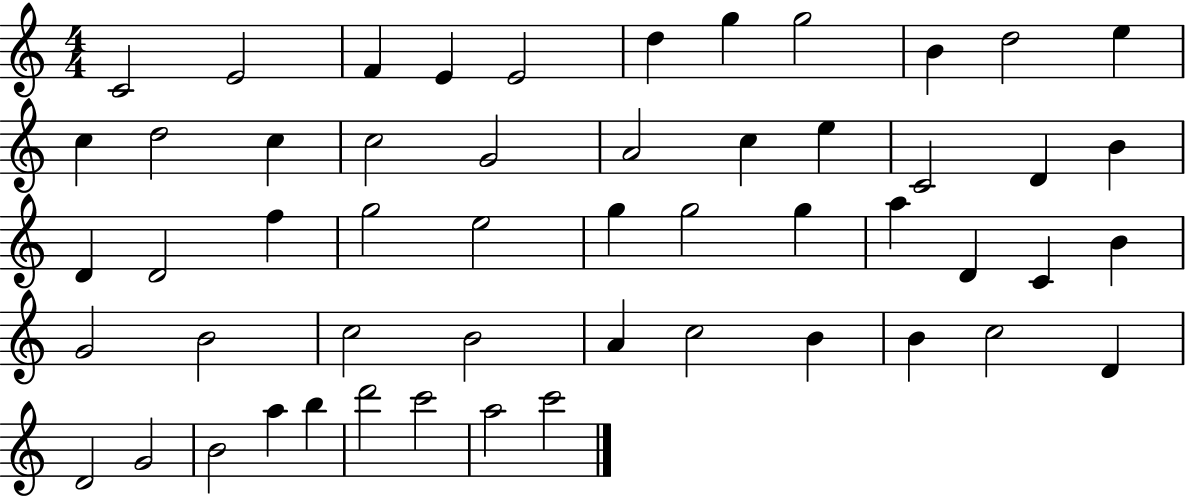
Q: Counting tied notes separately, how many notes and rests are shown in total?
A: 53